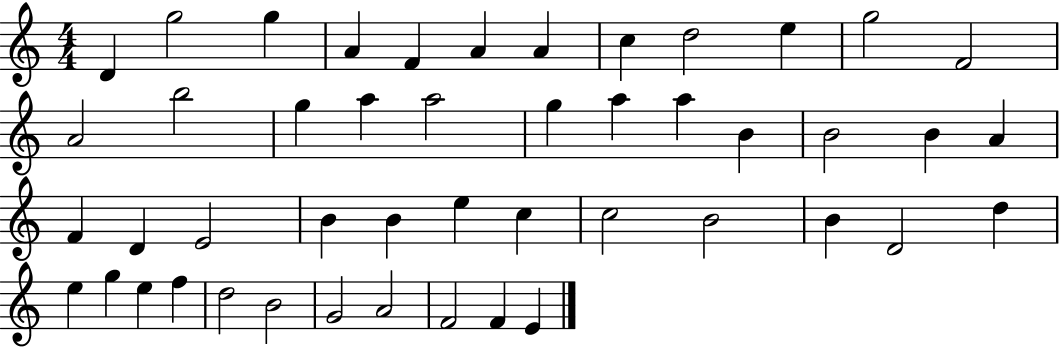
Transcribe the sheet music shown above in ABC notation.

X:1
T:
M:4/4
L:1/8
K:C
D2 g4 g2 | A2 F2 A2 A2 | c2 d4 e2 | g4 F4 |
A4 b4 | g2 a2 a4 | g2 a2 a2 B2 | B4 B2 A2 |
F2 D2 E4 | B2 B2 e2 c2 | c4 B4 | B2 D4 d2 |
e2 g2 e2 f2 | d4 B4 | G4 A4 | F4 F2 E2 |]